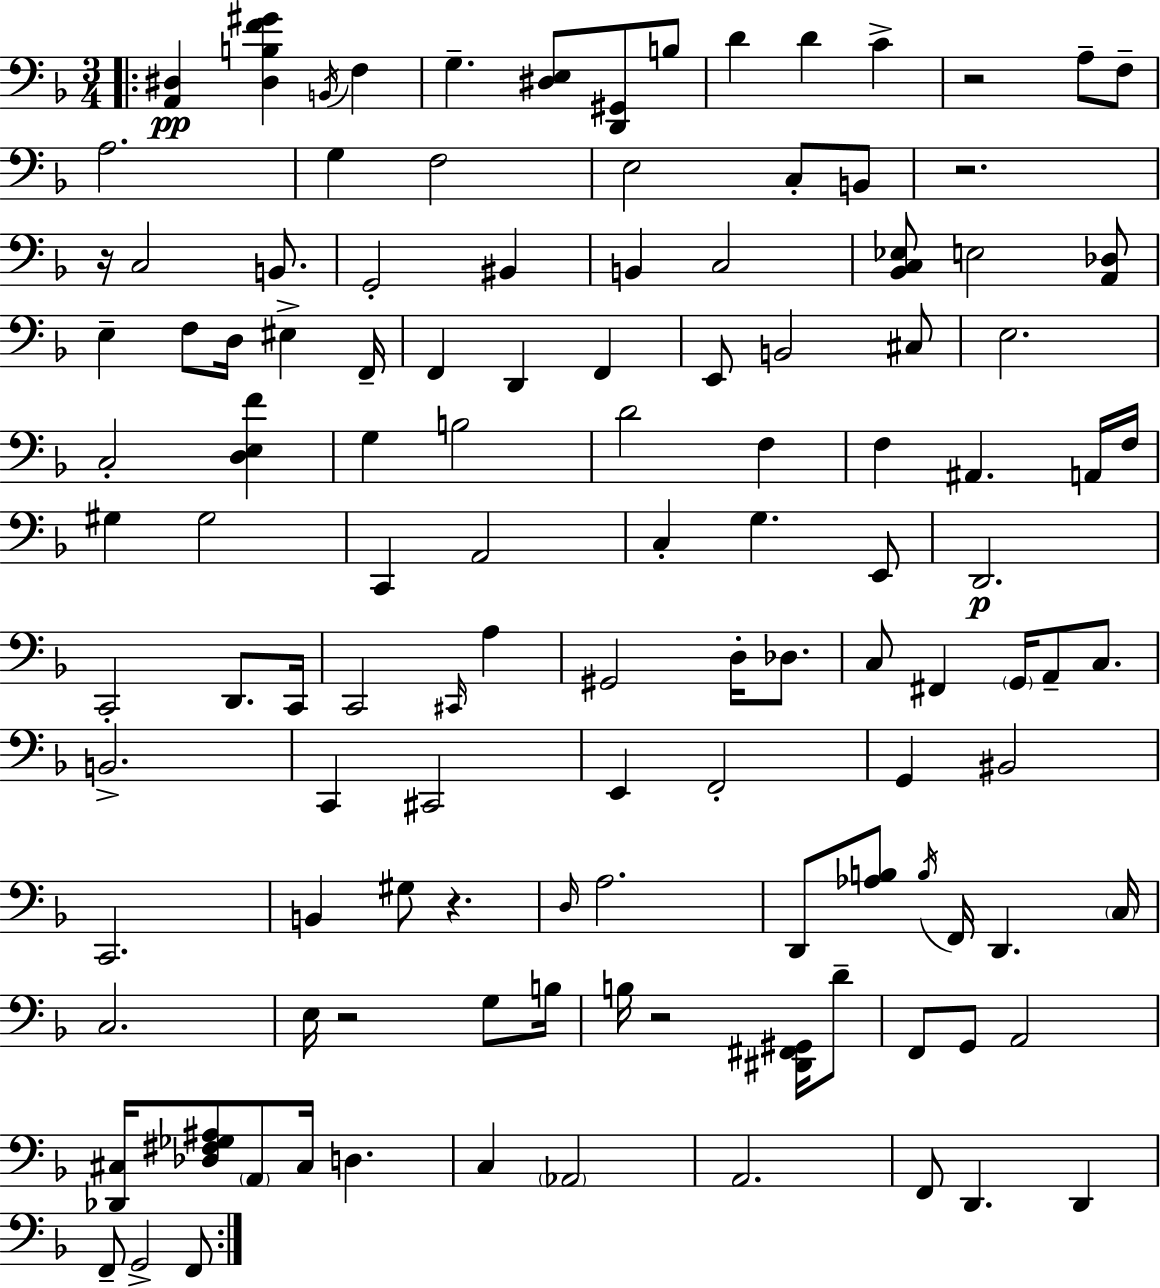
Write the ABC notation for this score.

X:1
T:
M:3/4
L:1/8
K:F clef=bass
|: !pp![A,,^D,]2 [^D,=B,F^G]2 {/=B,,/2} F,2 | !tenuto!G,3 [^D,E,] [=D,,^G,,] =B, | D2 D2 !accent!C2 | z4 !tenuto!A, !tenuto!F, |
A,6 | G,2 F,4 | E,4 .C, =B,, | z6 |
z/2 C,4 =B,,3/2 | .G,,4 ^B,,2 | =B,,2 C,4 | [B,,C,_E,] =E,4 [A,,_D,] |
!tenuto!E,2 F, D,/2 !accent!^E,2 !tenuto!F,,/2 | F,,2 D,,2 F,,2 | E,, =B,,4 ^C, | E,6 |
.C,4 [D,E,F]2 | G,2 =B,4 | D4 F,2 | F,2 ^A,,3 =A,,/2 F,/2 |
^G,2 ^G,4 | C,,2 A,,4 | .C,2 G,3 E,, | !p!D,,6 |
.C,,4 D,,3/2 C,,/2 | C,,4 {^C,,/2} A,2 | ^G,,4 .D,/2 _D,3/2 | C, ^F,,2 G,,/2 !tenuto!A,, C,3/2 |
!accent!=B,,6 | C,,2 ^C,,4 | E,,2 .F,,4 | G,,2 ^B,,4 |
C,,6 | =B,,2 ^G, z3 | {D,/2} A,6 | D,, [_A,=B,] {/=B,/2} F,,/2 D,,3 C,/2 |
C,6 | E,/2 z4 G, =B,/2 | =B,/2 z4 [^D,,^F,,^G,,]/2 !tenuto!=D | F,, G,, A,,4 |
[_D,,^C,]/2 [_D,^F,_G,^A,] =A,, ^C,/2 =D,3 | C,2 _A,,4 | A,,6 | F,, D,,3 D,,2 |
!tenuto!F,, !accent!G,,4 F,, :|